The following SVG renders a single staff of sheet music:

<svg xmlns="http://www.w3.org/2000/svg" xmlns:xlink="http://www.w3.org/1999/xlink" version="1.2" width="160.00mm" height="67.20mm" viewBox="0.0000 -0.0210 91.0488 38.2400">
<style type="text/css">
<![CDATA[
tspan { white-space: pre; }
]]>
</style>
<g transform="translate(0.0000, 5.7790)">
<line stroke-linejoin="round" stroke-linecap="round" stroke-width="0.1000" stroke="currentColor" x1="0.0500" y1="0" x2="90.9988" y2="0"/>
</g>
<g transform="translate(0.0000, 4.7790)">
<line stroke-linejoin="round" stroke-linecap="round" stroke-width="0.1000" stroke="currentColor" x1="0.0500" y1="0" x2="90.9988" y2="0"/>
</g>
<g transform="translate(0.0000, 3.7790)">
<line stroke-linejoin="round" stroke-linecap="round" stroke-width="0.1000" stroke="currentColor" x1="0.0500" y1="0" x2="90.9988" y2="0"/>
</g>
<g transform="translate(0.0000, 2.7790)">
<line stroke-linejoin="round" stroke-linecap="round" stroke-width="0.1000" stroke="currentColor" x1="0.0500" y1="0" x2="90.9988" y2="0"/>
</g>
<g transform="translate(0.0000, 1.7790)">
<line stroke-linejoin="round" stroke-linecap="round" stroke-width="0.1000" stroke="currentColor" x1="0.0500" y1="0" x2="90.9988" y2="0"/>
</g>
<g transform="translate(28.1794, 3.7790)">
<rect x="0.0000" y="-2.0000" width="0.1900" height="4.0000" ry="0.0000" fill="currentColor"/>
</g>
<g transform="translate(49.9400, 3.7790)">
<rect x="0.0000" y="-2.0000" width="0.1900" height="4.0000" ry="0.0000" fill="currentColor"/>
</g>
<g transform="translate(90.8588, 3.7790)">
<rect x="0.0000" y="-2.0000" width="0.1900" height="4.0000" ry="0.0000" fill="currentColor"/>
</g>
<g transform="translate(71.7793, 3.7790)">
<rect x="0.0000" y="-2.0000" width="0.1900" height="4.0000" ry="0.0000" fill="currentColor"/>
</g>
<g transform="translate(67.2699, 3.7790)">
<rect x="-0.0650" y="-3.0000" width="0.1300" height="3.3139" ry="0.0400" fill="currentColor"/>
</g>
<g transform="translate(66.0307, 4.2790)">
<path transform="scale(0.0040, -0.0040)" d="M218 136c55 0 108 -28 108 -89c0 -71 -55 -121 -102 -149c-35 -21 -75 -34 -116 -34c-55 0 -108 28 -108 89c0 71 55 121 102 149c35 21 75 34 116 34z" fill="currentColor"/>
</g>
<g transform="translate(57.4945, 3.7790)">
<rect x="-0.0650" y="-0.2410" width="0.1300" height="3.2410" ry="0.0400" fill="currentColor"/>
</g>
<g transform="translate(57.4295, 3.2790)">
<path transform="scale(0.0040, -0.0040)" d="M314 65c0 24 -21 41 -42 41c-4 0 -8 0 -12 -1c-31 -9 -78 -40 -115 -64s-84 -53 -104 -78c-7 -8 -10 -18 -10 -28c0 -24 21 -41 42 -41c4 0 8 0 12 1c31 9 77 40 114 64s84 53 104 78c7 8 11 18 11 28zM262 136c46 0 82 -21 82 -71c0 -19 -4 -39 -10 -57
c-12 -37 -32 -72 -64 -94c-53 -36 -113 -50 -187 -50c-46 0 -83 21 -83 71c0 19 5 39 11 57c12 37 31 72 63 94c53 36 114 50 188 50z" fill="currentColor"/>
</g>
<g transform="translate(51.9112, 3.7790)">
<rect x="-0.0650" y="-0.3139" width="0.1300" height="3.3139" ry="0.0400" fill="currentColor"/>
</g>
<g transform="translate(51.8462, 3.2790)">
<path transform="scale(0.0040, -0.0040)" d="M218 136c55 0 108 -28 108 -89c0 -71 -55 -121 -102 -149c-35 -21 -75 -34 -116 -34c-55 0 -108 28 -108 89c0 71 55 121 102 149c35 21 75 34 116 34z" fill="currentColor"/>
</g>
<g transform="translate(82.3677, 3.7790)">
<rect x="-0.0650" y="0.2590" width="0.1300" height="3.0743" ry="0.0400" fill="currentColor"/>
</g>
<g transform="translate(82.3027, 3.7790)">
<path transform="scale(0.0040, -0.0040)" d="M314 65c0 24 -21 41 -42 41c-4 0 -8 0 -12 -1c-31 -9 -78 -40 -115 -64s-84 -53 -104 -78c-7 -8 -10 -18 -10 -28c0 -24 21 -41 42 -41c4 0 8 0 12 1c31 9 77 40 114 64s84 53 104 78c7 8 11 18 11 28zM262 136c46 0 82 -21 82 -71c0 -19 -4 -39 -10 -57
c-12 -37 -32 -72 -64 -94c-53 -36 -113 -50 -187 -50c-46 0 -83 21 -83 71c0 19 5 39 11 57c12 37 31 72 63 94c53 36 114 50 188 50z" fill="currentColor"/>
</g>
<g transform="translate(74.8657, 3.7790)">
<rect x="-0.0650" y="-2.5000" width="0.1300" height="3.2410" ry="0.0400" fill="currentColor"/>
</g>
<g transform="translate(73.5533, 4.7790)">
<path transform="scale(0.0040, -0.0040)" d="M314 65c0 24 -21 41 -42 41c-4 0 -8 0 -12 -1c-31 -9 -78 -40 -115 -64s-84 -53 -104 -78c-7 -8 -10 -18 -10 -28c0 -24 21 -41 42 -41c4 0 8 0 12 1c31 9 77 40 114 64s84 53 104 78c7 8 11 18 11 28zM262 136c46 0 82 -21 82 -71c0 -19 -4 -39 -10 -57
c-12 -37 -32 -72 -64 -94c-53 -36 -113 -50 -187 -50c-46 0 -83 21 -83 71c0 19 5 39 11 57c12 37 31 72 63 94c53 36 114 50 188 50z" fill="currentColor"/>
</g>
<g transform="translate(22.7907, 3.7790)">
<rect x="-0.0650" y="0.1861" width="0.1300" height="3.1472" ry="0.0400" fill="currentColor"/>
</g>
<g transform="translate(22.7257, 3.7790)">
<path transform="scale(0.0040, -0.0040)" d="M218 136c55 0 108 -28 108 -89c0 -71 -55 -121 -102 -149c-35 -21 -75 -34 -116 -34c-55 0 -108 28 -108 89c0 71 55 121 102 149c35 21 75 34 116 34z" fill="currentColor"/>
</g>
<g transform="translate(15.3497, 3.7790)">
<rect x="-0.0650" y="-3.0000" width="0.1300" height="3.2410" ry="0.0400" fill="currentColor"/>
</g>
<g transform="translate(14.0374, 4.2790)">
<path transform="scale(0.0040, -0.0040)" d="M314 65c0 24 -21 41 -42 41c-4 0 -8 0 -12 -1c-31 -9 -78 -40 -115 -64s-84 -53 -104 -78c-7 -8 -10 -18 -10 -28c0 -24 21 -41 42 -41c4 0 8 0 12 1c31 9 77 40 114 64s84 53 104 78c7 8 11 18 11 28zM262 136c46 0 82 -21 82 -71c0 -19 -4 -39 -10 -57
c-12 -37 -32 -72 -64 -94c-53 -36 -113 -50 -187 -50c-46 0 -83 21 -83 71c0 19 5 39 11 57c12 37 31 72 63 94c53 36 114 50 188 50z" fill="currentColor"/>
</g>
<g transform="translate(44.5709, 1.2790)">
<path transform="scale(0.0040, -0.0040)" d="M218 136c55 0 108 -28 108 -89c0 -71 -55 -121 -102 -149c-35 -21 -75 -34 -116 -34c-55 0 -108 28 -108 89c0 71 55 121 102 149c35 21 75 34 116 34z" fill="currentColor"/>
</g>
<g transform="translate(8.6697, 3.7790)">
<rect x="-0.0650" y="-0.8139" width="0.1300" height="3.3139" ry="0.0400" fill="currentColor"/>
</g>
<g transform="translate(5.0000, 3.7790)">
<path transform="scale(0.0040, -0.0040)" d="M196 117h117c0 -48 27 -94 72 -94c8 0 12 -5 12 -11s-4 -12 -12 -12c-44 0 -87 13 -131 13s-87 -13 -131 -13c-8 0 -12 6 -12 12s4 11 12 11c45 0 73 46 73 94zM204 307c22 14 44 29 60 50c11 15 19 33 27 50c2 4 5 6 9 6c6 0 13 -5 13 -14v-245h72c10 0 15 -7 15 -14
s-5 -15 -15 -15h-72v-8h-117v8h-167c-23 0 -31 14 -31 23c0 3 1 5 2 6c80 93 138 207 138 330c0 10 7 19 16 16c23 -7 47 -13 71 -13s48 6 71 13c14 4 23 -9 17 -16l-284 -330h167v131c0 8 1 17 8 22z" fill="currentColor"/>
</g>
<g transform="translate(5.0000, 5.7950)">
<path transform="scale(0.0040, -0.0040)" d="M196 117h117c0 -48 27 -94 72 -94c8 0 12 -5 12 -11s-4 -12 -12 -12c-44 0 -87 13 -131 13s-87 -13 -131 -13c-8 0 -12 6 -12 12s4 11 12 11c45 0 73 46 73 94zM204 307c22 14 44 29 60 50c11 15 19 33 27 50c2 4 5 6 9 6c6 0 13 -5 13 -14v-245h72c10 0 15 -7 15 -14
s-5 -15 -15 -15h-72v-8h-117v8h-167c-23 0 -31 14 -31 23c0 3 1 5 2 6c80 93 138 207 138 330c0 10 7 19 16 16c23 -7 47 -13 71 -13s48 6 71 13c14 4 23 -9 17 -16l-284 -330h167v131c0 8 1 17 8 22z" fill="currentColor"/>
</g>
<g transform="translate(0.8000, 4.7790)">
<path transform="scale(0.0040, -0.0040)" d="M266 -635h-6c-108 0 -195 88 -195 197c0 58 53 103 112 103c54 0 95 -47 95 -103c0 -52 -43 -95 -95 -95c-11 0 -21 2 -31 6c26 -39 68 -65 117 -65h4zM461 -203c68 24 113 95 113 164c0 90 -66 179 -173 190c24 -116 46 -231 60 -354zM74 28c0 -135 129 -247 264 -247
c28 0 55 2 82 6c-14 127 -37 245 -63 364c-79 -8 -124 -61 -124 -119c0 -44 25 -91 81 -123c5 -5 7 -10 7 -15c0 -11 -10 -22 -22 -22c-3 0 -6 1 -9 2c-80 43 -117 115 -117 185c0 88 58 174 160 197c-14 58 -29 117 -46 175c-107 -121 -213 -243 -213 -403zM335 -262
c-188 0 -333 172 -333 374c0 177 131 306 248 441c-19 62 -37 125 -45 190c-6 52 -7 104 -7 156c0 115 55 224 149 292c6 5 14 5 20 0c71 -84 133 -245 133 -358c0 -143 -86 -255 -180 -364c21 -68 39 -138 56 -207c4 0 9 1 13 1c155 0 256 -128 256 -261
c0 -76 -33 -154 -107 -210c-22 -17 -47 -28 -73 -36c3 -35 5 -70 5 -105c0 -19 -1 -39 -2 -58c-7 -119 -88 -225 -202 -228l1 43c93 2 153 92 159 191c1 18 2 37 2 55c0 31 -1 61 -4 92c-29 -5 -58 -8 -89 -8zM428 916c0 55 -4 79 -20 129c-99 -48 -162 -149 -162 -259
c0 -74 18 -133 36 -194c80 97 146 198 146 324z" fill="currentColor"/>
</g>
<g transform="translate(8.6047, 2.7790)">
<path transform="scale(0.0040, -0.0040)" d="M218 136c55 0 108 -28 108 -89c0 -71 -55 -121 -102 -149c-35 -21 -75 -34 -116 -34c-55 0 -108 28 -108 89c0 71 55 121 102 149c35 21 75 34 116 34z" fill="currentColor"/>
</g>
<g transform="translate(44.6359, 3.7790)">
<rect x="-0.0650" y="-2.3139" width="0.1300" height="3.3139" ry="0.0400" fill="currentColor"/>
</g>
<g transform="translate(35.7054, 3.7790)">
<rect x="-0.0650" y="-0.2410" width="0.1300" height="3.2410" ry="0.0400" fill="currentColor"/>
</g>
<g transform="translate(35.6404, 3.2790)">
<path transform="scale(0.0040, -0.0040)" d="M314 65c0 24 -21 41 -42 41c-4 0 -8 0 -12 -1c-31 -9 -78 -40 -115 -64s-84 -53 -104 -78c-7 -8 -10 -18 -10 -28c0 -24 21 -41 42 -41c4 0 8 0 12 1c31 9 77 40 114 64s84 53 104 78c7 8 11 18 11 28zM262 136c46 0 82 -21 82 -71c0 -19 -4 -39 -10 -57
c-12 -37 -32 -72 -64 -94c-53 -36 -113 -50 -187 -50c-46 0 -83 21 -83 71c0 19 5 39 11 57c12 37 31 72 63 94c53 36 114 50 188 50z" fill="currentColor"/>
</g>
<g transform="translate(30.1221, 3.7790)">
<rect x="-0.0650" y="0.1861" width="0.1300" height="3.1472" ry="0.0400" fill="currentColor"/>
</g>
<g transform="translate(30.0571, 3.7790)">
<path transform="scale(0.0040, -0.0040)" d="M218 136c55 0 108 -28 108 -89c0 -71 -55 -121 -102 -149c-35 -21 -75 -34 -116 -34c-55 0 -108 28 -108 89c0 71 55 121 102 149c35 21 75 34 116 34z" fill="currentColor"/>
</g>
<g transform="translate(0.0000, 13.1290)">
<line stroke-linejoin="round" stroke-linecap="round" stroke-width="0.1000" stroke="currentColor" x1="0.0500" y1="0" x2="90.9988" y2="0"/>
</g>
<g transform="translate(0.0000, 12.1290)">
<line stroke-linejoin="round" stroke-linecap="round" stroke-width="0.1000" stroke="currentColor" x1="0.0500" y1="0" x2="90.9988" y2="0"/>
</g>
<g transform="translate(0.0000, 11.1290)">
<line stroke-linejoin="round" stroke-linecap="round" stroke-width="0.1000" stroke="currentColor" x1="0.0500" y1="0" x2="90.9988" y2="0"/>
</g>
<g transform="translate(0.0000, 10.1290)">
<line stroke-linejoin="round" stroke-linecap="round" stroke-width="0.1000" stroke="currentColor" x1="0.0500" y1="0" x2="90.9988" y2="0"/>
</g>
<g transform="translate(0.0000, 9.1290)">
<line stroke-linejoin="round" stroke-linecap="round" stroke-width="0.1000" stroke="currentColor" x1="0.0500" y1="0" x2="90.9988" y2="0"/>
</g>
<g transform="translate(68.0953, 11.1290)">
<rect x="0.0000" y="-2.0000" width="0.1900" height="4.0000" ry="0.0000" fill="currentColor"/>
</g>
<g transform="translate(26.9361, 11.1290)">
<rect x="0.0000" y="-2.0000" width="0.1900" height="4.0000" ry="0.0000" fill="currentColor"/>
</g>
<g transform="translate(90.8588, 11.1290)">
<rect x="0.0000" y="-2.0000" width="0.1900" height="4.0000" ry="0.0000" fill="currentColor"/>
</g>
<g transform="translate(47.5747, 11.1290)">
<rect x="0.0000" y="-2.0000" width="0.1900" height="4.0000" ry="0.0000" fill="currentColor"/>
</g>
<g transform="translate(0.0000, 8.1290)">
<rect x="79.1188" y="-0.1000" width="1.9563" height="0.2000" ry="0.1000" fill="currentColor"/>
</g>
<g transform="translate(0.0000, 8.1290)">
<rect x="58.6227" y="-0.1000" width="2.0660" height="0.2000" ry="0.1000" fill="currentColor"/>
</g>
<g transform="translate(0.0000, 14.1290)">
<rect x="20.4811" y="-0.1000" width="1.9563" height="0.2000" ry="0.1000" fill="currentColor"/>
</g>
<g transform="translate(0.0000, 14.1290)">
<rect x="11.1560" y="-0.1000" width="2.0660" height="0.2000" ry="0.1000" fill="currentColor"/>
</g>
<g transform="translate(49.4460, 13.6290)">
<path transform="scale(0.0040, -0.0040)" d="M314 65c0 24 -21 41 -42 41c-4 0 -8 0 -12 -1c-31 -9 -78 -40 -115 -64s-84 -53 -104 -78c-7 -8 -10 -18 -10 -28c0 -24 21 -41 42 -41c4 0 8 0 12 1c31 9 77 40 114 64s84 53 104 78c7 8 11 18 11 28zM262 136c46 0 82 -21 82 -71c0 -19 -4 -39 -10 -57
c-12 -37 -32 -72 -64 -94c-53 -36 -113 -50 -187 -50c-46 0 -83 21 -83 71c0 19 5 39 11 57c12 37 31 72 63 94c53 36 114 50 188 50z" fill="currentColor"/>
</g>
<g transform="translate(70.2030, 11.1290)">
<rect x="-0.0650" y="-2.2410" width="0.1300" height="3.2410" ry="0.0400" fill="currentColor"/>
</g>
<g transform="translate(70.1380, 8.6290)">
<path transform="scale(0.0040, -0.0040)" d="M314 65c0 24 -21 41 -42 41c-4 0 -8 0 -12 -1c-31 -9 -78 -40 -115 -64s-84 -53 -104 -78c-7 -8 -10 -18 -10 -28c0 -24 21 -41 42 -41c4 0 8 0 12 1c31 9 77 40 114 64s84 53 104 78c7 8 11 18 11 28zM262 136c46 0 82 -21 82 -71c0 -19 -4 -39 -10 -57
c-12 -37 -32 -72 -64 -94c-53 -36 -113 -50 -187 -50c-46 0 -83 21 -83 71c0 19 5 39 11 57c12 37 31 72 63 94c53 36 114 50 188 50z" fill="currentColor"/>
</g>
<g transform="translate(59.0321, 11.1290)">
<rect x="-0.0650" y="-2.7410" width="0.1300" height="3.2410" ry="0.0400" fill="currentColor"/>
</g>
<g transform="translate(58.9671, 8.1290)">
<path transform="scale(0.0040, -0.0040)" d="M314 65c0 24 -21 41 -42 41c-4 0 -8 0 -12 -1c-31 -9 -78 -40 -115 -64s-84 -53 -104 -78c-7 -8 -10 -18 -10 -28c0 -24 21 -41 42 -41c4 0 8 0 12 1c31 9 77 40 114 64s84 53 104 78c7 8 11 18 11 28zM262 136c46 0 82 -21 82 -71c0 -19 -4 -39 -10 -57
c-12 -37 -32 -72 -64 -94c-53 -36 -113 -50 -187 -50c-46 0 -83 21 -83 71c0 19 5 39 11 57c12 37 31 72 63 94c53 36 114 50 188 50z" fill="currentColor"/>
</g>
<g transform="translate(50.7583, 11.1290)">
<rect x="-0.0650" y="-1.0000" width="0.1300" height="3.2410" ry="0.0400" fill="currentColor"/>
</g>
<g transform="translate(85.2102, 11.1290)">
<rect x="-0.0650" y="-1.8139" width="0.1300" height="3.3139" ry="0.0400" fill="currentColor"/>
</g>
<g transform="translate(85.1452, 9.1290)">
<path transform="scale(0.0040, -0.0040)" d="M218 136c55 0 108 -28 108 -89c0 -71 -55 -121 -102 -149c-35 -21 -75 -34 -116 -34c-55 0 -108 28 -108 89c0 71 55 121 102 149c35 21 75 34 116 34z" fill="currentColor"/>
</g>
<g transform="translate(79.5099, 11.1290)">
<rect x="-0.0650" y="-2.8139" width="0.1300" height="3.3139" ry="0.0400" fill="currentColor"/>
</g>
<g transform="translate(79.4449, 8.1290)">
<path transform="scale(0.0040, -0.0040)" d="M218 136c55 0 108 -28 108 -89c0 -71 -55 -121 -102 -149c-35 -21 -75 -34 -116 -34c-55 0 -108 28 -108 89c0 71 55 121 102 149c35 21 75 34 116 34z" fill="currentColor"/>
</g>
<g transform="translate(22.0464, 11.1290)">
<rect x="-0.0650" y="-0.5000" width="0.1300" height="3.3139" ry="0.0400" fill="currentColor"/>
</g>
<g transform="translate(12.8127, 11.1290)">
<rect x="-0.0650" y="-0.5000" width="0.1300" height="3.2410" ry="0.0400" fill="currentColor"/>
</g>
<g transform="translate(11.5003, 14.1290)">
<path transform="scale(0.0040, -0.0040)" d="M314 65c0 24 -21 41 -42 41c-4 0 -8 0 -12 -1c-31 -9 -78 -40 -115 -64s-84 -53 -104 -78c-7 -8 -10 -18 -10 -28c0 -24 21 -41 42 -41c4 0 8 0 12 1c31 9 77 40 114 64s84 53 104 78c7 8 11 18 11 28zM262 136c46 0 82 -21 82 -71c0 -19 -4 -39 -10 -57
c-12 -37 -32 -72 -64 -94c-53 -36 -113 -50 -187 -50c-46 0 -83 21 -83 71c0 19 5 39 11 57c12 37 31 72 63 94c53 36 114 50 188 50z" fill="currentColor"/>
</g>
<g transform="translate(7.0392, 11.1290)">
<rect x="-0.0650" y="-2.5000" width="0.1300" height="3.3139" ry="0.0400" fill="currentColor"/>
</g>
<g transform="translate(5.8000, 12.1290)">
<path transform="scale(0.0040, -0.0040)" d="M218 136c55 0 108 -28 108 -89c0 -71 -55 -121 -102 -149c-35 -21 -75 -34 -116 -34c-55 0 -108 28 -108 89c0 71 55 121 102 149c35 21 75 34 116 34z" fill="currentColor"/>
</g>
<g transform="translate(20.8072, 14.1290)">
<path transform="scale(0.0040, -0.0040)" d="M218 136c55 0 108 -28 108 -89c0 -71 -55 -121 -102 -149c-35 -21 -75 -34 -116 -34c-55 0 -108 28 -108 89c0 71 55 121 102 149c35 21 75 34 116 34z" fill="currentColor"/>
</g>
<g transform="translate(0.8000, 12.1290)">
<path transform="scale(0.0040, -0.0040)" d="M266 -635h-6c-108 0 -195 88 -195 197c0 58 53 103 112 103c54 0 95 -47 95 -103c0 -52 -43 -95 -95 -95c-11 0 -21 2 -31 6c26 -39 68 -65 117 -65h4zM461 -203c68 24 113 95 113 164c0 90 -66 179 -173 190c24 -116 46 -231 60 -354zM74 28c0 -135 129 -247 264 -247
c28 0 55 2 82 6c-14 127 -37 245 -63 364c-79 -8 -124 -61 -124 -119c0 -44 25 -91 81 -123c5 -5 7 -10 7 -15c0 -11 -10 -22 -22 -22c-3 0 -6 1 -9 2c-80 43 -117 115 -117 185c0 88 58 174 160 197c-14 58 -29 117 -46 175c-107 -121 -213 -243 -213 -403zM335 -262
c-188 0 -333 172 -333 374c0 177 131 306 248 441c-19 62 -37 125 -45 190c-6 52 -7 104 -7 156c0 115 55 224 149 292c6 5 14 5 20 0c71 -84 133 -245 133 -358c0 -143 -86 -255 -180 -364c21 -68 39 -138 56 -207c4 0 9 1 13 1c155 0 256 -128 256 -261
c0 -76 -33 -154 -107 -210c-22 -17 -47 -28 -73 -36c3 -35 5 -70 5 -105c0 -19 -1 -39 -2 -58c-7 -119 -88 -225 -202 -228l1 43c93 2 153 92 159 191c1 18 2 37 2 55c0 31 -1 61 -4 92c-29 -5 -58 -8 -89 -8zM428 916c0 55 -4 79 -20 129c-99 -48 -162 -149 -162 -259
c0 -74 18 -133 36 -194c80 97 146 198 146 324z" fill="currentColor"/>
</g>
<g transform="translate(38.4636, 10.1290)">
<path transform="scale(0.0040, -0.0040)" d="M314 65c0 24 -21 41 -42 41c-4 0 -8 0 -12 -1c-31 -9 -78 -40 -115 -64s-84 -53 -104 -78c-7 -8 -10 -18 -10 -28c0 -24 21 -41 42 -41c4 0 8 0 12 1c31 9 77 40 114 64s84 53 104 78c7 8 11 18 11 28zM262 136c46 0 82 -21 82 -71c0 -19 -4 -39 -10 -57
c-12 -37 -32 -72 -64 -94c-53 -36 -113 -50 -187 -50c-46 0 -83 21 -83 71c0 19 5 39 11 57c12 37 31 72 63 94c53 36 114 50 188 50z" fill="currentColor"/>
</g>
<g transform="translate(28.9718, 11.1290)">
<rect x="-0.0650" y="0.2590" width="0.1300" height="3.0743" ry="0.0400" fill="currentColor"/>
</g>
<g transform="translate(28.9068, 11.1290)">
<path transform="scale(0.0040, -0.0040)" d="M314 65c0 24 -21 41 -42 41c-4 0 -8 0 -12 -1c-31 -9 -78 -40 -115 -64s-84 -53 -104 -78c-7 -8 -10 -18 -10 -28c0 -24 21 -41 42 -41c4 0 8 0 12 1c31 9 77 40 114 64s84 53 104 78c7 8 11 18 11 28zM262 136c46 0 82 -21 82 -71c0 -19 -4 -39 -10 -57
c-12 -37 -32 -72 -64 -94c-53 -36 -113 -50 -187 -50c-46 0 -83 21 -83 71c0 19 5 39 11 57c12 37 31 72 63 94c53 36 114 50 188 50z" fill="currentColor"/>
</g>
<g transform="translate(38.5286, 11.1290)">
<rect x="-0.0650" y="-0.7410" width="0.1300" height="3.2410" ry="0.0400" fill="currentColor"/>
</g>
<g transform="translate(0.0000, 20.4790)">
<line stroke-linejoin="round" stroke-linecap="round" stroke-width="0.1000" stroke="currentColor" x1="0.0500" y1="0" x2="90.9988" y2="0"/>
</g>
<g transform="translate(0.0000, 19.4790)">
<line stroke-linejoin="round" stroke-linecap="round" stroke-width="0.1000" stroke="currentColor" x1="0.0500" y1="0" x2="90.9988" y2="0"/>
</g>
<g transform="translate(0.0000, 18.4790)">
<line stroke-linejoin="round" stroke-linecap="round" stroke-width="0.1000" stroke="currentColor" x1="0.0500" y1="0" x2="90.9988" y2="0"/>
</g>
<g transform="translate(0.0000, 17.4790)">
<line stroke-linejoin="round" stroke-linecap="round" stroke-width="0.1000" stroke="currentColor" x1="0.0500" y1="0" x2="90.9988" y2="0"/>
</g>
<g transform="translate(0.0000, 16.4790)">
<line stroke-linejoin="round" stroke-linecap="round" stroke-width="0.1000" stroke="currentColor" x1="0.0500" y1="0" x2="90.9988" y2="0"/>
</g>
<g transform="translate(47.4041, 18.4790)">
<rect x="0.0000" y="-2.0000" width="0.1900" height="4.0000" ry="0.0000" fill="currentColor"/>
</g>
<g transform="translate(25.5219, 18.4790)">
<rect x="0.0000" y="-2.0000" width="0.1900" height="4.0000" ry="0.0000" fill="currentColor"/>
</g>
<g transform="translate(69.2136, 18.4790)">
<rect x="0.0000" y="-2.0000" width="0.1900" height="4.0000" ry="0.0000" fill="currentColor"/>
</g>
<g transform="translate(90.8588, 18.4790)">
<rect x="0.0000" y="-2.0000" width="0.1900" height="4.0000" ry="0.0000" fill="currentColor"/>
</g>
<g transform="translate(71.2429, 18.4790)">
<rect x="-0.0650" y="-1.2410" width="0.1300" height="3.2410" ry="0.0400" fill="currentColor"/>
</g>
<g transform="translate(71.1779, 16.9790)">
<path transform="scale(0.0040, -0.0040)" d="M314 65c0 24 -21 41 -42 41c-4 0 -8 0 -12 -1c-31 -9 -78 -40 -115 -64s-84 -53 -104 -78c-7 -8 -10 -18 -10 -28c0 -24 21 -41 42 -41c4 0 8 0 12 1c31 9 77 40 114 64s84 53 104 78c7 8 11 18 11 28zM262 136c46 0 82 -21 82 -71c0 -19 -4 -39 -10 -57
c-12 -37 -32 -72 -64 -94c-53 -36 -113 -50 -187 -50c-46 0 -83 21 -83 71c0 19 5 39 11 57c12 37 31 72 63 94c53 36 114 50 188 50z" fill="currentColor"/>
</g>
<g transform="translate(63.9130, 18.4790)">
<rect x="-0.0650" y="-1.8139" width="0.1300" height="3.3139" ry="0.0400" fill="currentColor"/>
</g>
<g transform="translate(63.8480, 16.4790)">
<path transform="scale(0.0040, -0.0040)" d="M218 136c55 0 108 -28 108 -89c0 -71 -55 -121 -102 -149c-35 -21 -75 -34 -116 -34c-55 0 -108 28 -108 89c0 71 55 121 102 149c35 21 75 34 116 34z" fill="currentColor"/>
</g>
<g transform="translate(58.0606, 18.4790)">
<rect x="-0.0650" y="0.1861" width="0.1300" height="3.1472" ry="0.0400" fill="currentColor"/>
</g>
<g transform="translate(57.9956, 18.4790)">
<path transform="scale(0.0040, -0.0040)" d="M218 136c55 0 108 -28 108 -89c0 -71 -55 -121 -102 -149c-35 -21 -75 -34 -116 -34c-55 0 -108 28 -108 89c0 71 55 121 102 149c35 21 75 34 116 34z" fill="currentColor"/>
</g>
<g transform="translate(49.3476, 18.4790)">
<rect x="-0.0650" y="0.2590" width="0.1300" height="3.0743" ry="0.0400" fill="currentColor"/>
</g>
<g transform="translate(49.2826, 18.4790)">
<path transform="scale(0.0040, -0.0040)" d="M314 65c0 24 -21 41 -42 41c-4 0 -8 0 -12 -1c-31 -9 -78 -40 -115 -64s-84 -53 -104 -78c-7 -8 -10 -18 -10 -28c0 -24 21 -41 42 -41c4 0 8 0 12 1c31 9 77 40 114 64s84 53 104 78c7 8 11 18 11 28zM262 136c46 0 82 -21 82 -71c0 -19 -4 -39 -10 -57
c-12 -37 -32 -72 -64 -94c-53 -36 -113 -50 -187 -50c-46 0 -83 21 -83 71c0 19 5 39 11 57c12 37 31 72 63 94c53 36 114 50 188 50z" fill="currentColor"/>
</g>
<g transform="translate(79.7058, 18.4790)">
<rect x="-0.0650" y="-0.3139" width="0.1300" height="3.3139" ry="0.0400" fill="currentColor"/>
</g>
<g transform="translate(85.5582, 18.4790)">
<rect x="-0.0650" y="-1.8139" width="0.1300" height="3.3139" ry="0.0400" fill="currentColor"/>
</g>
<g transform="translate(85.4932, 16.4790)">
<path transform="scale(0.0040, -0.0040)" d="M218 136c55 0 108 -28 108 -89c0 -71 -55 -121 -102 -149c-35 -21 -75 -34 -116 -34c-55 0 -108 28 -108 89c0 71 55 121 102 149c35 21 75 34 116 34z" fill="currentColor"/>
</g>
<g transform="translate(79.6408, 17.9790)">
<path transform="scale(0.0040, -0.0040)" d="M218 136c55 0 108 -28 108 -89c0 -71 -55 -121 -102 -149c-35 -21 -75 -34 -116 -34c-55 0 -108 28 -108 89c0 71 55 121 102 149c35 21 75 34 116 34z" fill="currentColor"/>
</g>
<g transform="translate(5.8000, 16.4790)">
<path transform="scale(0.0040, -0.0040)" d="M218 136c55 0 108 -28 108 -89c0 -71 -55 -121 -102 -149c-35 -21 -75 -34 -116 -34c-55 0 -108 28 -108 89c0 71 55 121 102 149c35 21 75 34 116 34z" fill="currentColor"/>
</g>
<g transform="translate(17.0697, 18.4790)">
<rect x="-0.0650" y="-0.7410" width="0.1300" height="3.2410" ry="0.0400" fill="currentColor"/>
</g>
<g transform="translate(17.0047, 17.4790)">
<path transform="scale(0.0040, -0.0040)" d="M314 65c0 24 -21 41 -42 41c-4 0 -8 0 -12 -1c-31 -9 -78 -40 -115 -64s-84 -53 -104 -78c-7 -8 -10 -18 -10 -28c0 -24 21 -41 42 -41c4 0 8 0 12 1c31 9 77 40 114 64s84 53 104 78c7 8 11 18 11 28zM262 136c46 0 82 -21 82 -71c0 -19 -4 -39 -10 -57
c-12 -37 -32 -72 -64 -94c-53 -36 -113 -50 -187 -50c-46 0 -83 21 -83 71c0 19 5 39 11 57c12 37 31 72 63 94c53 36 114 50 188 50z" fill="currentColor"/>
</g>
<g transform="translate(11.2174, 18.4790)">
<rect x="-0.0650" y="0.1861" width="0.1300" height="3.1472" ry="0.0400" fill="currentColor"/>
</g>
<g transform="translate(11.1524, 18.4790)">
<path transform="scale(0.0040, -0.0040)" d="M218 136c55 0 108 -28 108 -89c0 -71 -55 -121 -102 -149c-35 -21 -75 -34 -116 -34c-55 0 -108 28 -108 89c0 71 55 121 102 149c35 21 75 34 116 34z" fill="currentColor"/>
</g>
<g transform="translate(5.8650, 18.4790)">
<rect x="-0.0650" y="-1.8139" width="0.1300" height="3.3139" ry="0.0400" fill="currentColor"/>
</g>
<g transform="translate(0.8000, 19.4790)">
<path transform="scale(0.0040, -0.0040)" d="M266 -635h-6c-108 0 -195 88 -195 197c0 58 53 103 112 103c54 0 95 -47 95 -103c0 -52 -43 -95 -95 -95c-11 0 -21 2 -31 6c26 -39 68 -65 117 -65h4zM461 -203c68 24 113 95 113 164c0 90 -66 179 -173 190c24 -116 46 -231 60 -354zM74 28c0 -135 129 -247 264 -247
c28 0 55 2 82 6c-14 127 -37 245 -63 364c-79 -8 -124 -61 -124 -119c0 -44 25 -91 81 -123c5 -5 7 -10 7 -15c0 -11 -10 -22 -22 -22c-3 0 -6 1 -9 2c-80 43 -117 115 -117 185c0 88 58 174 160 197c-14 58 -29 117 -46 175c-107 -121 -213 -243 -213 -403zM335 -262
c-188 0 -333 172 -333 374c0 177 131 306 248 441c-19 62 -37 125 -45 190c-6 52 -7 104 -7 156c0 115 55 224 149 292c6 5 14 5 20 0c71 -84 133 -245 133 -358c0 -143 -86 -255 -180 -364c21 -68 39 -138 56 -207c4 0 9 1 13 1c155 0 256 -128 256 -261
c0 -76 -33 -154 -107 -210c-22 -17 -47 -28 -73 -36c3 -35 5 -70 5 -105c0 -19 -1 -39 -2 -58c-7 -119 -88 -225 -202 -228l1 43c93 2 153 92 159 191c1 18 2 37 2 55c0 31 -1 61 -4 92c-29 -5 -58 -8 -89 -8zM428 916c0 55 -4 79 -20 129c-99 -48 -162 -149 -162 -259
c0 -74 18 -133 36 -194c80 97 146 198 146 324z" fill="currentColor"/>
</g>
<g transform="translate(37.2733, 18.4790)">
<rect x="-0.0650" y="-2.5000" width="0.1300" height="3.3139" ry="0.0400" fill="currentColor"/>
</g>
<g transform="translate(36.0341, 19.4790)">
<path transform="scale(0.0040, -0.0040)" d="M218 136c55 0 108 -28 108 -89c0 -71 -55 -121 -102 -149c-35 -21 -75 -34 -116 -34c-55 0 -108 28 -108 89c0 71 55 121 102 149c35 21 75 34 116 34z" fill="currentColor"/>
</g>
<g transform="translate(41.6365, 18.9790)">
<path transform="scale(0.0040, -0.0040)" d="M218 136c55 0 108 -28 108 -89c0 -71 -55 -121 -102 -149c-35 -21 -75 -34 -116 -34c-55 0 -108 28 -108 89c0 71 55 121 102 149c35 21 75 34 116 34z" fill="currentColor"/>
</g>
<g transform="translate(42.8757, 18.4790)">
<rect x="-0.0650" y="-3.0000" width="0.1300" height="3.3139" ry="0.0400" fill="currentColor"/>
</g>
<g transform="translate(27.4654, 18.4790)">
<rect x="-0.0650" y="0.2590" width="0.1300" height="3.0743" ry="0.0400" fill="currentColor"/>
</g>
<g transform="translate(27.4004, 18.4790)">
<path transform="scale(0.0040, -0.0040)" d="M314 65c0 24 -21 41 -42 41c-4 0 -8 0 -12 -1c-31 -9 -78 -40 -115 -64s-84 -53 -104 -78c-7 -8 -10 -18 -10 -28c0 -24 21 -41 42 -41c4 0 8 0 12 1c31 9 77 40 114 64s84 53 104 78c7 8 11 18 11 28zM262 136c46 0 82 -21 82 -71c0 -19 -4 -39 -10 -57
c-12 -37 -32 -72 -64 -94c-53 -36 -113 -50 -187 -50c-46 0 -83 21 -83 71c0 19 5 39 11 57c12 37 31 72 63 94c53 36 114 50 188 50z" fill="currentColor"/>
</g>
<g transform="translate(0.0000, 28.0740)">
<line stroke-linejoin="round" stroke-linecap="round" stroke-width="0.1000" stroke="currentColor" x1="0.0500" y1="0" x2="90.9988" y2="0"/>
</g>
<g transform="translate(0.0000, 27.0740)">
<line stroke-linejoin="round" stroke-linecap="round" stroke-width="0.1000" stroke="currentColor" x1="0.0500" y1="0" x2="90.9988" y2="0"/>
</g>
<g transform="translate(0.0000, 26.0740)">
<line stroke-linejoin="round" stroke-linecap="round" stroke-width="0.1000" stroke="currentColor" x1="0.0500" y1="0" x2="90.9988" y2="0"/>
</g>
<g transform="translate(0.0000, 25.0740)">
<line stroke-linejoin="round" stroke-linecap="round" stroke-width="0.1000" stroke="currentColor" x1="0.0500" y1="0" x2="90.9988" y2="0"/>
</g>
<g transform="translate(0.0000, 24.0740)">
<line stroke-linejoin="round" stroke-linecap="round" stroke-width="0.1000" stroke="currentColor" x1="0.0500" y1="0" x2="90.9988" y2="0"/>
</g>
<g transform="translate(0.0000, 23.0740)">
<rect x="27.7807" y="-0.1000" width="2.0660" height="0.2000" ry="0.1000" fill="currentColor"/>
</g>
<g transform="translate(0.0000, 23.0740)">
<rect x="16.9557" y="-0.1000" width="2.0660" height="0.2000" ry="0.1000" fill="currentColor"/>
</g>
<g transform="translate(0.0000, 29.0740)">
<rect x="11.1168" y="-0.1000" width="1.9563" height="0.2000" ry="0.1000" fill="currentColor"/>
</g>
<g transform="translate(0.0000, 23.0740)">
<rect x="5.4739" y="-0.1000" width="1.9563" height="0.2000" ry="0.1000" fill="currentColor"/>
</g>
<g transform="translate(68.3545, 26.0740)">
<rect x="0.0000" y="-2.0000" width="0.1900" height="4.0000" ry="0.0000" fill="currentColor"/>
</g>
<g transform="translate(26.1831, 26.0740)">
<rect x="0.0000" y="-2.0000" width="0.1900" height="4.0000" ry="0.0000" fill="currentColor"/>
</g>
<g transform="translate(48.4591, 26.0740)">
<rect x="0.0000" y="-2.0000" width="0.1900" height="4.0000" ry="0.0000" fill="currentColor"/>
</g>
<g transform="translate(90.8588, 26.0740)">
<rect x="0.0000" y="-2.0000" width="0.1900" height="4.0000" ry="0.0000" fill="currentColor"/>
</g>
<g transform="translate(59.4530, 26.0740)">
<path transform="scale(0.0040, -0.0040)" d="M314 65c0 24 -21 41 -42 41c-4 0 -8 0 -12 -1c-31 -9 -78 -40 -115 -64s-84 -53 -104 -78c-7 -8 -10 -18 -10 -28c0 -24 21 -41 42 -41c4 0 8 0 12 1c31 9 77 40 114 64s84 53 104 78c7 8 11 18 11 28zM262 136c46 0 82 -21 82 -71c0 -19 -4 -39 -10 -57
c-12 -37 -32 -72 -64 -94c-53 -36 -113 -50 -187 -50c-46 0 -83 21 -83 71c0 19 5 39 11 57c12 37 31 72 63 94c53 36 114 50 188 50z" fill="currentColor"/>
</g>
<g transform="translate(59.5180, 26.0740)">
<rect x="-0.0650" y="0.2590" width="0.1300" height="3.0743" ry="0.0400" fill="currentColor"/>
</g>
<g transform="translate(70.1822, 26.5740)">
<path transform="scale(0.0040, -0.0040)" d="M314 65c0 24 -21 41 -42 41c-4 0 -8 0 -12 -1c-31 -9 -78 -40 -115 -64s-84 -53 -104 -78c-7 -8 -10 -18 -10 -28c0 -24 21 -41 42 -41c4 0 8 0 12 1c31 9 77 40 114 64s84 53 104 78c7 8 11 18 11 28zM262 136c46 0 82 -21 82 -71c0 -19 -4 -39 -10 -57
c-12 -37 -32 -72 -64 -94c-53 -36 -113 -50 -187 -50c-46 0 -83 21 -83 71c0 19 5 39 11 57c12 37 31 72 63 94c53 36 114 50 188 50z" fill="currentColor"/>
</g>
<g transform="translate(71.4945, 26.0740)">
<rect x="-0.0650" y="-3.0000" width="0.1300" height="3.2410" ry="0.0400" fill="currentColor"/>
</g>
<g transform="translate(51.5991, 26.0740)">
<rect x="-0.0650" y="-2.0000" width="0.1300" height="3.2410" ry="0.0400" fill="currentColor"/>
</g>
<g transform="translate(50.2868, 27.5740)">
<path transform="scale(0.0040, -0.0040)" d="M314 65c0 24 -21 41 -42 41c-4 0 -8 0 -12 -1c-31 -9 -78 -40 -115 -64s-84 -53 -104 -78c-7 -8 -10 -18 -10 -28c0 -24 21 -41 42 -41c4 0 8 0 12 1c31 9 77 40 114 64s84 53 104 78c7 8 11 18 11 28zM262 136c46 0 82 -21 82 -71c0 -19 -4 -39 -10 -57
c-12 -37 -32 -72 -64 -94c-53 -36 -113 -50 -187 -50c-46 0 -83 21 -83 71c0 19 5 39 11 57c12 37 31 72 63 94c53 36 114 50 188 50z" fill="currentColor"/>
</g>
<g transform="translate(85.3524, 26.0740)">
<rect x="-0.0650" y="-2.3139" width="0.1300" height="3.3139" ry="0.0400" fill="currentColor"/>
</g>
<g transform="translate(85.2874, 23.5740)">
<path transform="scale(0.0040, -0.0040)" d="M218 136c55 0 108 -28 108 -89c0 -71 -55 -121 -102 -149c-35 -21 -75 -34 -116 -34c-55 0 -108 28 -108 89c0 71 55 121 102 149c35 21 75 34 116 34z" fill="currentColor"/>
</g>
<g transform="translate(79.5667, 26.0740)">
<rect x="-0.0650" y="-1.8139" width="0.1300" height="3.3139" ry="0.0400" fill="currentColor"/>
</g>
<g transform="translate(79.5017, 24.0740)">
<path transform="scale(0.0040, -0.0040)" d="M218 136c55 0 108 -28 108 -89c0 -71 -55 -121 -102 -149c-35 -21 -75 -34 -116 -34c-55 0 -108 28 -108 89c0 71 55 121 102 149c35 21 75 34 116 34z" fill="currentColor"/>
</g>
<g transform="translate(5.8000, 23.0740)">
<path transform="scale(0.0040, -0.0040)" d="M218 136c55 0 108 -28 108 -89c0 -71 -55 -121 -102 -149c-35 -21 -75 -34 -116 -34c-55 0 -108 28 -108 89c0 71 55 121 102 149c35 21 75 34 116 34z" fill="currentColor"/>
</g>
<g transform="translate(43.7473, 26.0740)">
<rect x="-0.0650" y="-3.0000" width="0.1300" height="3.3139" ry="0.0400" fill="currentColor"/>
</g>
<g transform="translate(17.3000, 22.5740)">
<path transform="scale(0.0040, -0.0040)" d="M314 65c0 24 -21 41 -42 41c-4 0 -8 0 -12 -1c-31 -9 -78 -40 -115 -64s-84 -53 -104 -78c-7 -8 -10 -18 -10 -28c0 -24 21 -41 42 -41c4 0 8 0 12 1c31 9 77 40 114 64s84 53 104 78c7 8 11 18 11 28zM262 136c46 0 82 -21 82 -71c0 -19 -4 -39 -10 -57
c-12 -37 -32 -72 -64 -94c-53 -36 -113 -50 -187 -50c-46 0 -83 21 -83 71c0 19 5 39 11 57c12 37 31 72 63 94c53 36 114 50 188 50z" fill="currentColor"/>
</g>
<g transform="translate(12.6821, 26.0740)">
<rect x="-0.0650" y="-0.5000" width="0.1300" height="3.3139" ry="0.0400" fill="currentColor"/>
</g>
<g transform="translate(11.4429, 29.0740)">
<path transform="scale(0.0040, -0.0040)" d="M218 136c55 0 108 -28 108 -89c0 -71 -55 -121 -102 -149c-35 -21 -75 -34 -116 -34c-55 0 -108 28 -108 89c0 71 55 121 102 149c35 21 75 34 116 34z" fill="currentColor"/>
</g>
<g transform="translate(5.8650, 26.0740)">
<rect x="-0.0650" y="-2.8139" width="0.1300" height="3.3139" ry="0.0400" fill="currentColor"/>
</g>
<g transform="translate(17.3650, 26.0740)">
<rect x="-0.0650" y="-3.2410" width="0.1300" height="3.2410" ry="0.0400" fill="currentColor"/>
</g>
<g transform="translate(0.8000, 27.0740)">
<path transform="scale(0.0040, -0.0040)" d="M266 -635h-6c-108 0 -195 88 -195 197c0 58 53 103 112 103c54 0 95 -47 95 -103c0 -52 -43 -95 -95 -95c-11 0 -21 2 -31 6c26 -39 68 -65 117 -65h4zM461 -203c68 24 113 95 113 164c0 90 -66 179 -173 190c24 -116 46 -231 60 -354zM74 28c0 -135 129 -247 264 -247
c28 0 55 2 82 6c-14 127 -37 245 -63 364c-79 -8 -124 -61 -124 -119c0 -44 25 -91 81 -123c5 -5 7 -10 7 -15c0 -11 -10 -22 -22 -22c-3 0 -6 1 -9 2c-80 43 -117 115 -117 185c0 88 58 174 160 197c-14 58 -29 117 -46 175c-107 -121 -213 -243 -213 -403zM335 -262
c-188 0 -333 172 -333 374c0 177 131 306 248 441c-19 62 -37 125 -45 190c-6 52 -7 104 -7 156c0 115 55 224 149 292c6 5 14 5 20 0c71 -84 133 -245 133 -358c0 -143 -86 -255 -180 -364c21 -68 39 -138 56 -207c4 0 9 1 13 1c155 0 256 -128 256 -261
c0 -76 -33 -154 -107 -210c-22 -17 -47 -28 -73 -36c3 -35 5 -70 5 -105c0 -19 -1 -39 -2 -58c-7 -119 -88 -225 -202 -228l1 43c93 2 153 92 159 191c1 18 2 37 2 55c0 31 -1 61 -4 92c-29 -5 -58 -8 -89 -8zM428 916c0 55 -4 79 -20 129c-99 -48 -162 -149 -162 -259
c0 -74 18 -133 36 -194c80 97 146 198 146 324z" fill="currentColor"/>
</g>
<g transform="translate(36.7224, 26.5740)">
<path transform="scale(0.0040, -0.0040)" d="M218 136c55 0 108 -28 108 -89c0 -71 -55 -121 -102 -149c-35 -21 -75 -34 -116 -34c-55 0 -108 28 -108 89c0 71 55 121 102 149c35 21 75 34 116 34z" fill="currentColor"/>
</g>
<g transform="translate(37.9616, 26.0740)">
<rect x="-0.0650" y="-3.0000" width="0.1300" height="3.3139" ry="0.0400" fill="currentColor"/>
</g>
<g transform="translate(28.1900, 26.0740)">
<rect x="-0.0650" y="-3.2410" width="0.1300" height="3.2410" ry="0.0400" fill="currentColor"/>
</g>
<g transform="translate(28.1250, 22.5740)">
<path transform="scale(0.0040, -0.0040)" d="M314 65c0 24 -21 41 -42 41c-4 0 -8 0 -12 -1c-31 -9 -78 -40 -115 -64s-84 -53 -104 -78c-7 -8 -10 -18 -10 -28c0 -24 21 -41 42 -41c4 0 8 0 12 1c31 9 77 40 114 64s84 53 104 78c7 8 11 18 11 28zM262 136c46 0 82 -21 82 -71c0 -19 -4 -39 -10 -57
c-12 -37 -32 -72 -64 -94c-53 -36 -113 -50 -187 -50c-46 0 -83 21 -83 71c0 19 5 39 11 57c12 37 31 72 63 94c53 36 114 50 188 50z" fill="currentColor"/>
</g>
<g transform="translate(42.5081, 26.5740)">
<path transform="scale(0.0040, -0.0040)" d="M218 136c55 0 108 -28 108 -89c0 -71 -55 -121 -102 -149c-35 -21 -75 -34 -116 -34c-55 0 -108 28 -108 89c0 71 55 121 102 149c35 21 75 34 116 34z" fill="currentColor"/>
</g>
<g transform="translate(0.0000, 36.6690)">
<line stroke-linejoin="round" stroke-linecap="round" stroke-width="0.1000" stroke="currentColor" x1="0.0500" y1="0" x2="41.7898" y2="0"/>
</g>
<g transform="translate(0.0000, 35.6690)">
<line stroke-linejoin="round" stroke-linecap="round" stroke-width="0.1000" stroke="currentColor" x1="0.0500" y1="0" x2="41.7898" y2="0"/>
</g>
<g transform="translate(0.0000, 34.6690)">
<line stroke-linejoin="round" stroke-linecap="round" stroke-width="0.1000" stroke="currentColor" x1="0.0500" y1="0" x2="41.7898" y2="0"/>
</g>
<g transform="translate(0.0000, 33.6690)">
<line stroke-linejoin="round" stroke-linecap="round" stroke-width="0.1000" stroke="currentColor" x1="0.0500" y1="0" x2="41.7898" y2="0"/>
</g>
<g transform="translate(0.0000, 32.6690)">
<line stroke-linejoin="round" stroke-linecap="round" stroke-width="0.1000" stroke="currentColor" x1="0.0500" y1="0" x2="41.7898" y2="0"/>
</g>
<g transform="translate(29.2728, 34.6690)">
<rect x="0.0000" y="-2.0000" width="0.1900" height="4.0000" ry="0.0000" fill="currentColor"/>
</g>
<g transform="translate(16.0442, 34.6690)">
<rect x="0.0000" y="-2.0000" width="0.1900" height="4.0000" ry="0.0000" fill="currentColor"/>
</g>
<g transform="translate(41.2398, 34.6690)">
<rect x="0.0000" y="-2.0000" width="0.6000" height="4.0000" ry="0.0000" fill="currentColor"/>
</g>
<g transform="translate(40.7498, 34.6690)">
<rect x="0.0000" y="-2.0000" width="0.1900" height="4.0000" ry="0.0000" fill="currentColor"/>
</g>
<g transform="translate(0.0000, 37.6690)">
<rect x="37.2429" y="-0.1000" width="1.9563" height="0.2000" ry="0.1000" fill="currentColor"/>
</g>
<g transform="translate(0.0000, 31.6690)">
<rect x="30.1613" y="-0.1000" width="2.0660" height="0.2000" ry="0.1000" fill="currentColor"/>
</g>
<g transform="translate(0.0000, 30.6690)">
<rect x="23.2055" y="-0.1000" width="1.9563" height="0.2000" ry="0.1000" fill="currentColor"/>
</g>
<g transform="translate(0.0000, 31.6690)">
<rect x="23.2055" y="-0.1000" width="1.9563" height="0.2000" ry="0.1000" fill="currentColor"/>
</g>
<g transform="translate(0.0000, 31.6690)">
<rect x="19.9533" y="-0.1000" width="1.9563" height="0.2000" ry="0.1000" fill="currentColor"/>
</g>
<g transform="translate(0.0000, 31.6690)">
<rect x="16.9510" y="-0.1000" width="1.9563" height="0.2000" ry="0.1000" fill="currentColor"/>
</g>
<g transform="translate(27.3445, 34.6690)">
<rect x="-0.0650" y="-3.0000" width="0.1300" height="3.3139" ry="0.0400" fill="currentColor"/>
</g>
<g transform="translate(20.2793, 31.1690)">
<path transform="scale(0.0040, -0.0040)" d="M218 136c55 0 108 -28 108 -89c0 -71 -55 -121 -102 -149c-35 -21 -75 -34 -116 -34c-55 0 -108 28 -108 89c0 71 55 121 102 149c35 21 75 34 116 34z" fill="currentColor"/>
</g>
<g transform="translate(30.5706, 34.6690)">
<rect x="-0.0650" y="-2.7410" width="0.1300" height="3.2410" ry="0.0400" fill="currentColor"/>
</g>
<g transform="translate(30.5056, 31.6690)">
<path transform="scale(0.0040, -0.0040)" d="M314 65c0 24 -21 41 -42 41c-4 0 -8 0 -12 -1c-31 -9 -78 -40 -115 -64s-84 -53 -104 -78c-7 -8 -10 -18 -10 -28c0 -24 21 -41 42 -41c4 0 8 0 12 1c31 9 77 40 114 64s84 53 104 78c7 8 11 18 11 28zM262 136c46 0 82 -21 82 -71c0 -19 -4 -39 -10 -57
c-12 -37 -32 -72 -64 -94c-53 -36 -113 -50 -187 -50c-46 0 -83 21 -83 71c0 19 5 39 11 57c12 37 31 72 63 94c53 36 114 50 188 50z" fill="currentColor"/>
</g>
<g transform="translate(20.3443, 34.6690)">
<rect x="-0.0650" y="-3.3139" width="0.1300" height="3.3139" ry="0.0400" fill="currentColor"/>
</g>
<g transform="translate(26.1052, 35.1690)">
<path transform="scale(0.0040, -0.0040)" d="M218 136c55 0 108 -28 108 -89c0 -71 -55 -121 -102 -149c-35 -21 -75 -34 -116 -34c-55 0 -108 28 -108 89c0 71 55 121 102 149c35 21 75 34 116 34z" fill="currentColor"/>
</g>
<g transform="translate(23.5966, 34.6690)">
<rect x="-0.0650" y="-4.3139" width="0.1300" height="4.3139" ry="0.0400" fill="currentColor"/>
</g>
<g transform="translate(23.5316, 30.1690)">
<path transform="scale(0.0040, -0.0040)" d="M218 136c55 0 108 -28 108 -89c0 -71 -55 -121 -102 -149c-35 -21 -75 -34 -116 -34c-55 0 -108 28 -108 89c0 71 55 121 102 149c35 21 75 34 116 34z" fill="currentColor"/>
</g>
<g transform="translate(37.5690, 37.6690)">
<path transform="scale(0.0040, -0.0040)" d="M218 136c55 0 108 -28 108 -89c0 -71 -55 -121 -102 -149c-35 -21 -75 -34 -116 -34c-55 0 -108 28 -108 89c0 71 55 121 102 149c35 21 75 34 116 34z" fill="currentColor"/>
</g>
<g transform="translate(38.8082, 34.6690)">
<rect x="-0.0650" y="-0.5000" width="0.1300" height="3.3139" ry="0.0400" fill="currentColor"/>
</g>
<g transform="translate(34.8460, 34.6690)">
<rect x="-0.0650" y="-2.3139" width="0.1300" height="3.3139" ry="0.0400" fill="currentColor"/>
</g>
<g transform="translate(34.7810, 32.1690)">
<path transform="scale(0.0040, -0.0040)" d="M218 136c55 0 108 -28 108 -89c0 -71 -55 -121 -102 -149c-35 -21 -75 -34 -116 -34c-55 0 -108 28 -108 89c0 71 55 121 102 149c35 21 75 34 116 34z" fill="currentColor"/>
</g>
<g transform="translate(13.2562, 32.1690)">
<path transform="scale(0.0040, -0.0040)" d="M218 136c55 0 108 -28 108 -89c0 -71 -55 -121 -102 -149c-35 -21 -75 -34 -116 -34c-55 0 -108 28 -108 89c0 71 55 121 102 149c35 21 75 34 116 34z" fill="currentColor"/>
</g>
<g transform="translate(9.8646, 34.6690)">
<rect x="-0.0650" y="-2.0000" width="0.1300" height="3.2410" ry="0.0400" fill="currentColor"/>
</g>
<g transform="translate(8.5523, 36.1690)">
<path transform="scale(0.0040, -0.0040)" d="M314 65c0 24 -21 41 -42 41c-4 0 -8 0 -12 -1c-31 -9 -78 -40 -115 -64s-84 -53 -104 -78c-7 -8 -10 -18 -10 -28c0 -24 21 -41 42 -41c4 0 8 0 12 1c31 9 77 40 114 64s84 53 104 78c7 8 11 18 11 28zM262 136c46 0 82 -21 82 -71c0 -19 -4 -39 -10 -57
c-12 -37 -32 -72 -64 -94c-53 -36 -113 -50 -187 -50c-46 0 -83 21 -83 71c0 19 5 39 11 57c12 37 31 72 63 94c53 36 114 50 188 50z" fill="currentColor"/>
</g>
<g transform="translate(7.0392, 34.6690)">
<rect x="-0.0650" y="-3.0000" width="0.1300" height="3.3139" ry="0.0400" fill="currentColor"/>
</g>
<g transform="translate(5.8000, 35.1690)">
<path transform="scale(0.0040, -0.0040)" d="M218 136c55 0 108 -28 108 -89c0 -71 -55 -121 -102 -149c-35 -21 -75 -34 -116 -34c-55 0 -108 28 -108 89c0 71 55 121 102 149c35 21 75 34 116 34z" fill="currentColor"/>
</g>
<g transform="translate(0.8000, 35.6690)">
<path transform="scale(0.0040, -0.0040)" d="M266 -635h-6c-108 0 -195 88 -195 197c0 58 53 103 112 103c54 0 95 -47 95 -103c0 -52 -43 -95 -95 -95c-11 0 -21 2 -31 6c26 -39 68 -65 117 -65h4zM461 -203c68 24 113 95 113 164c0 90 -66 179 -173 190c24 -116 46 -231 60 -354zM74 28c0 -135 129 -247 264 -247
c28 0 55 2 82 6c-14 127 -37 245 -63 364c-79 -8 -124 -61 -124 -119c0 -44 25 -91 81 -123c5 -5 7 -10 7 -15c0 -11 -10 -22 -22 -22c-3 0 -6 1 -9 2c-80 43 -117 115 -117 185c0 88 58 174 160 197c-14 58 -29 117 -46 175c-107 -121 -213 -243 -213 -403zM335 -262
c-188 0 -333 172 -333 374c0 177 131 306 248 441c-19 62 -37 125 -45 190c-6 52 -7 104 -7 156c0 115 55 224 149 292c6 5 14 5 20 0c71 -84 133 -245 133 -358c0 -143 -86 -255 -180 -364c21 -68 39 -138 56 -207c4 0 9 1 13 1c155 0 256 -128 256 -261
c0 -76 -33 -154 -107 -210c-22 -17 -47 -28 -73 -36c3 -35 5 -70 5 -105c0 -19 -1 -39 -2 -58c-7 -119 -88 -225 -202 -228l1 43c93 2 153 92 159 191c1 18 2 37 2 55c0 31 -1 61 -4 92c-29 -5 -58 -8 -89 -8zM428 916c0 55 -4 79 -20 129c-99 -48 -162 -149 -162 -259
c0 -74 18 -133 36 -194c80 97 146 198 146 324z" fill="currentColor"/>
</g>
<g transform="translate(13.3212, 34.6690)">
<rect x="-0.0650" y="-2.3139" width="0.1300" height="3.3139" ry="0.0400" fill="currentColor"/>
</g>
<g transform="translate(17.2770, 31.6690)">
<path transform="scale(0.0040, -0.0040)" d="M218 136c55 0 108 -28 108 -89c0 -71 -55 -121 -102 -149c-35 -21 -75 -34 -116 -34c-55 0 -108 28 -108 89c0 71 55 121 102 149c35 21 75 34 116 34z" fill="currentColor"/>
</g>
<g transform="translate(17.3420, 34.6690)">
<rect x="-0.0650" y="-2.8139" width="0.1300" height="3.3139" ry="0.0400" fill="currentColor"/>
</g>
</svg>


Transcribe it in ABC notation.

X:1
T:
M:4/4
L:1/8
K:C
d2 A4 B2 | B2 c4 g2 | c2 c4 A2 | G4 B4 |
G2 C4 C2 | B4 d4 | D4 a4 | g4 a2 f2 |
f2 B2 d4 | B4 G2 A2 | B4 B2 f2 | e4 c2 f2 |
a2 C2 b4 | b4 A2 A2 | F4 B4 | A4 f2 g2 |
A2 F4 g2 | a2 b2 d'2 A2 | a4 g2 C2 |]